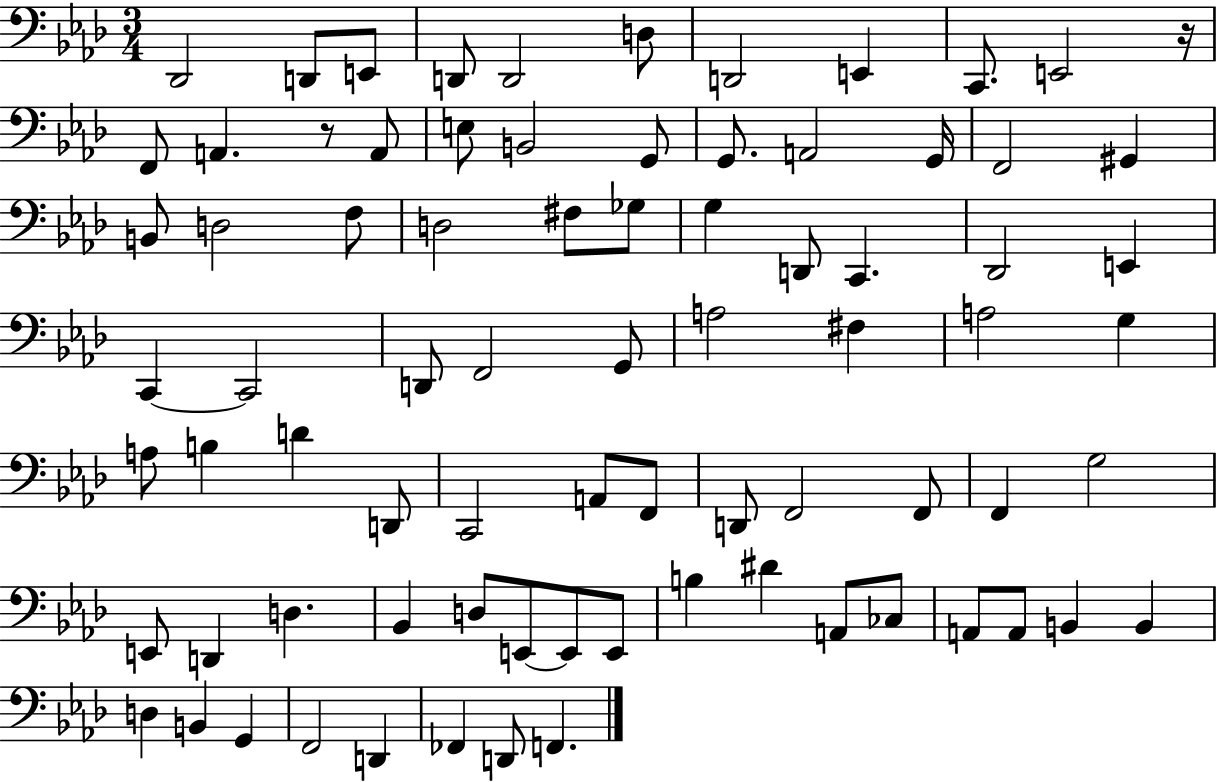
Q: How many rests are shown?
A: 2